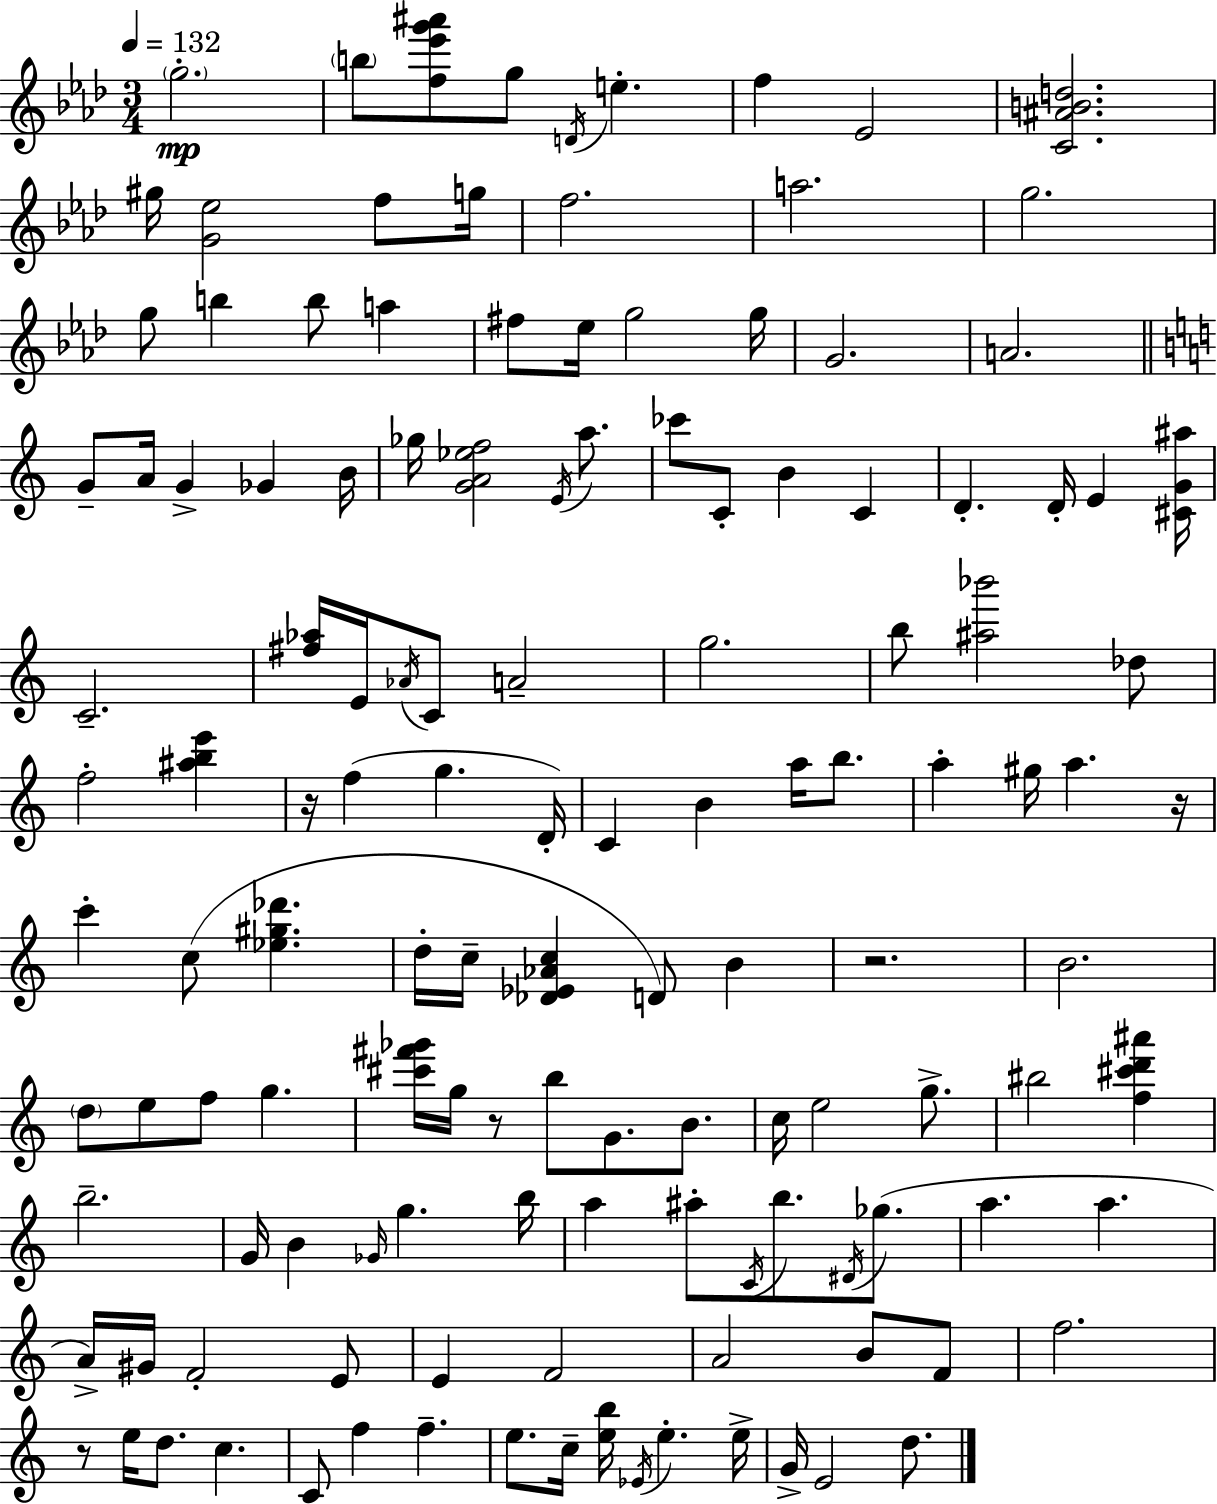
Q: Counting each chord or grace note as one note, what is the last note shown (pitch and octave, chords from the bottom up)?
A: D5